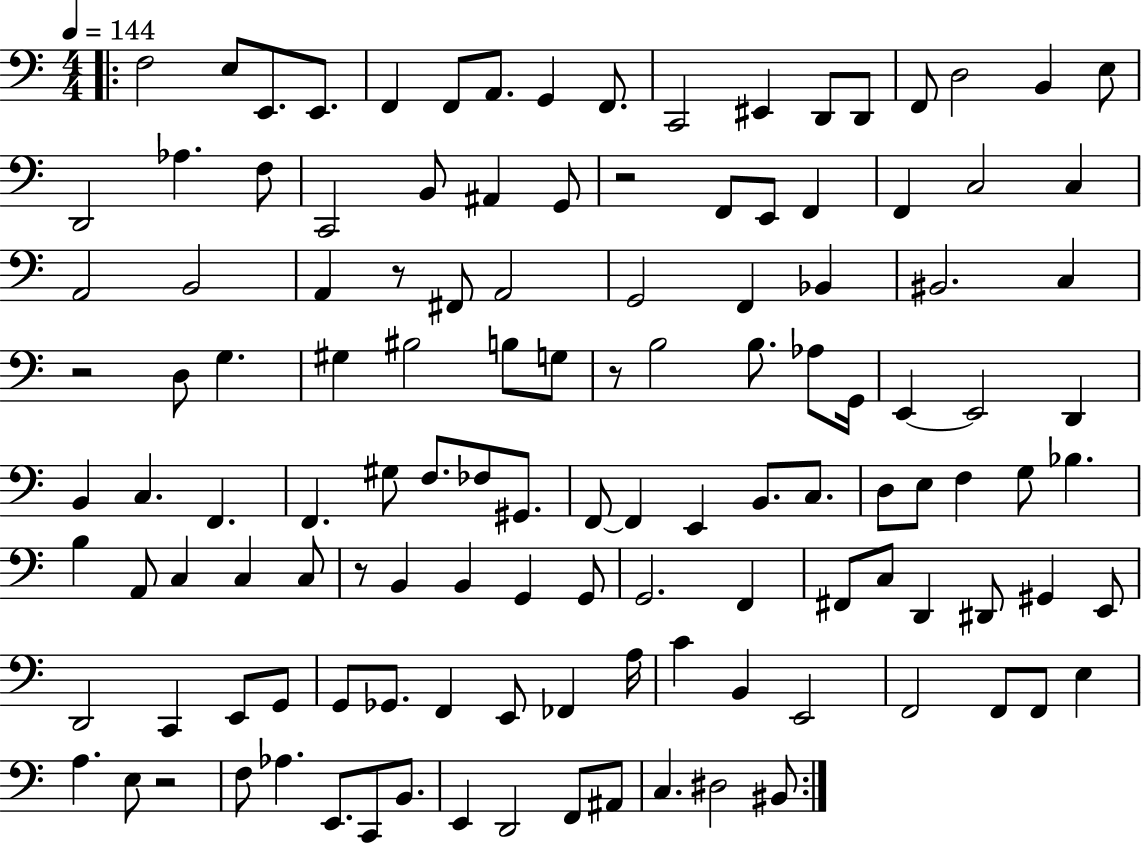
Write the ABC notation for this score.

X:1
T:
M:4/4
L:1/8
Q:1/4=144
K:C clef=bass
|: F,4 E, E,,3/2 E,,3/2 | F,,2 F,, A,,3/2 G,,2 F,,3/2 | C,,4 ^E,,2 D,, D,, | F,, D,4 B,,2 E, |
D,,4 _A,3 F, | C,,4 B,, ^A,,2 G,, | z4 F,, E,, F,,2 | F,,2 C,4 C,2 |
A,,4 B,,4 | A,,2 z ^F,, A,,4 | G,,4 F,,2 _B,,2 | ^B,,6 C,2 |
z4 D, G,3 | ^G,2 ^B,4 =B, =G, | z B,4 B,3/2 _A, G,,/2 | E,,2- E,,4 D,,2 |
B,,2 C,3 F,,3 | F,,3 ^G, F,3/2 _F, ^G,,3/2 | F,,- F,,2 E,,2 B,,3/2 C,3/2 | D, E, F,2 G, _B,3 |
B,2 A,, C,2 C,2 C, | z B,,2 B,,2 G,,2 G,, | G,,6 F,,2 | ^F,, C, D,,2 ^D,, ^G,,2 E,, |
D,,4 C,,2 E,, G,, | G,, _G,,3/2 F,,2 E,, _F,,2 A,/2 | C2 B,,2 E,,4 | F,,4 F,, F,, E,2 |
A,3 E, z4 | F, _A,3 E,,3/2 C,, B,,3/2 | E,,2 D,,4 F,, ^A,, | C,3 ^D,4 ^B,, :|